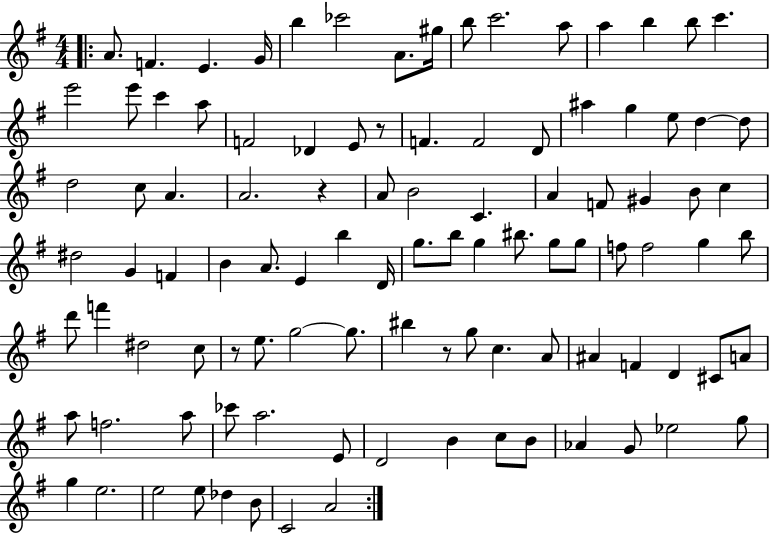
{
  \clef treble
  \numericTimeSignature
  \time 4/4
  \key g \major
  \repeat volta 2 { \bar ".|:" a'8. f'4. e'4. g'16 | b''4 ces'''2 a'8. gis''16 | b''8 c'''2. a''8 | a''4 b''4 b''8 c'''4. | \break e'''2 e'''8 c'''4 a''8 | f'2 des'4 e'8 r8 | f'4. f'2 d'8 | ais''4 g''4 e''8 d''4~ d''8 | \break d''2 c''8 a'4. | a'2. r4 | a'8 b'2 c'4. | a'4 f'8 gis'4 b'8 c''4 | \break dis''2 g'4 f'4 | b'4 a'8. e'4 b''4 d'16 | g''8. b''8 g''4 bis''8. g''8 g''8 | f''8 f''2 g''4 b''8 | \break d'''8 f'''4 dis''2 c''8 | r8 e''8. g''2~ g''8. | bis''4 r8 g''8 c''4. a'8 | ais'4 f'4 d'4 cis'8 a'8 | \break a''8 f''2. a''8 | ces'''8 a''2. e'8 | d'2 b'4 c''8 b'8 | aes'4 g'8 ees''2 g''8 | \break g''4 e''2. | e''2 e''8 des''4 b'8 | c'2 a'2 | }
}